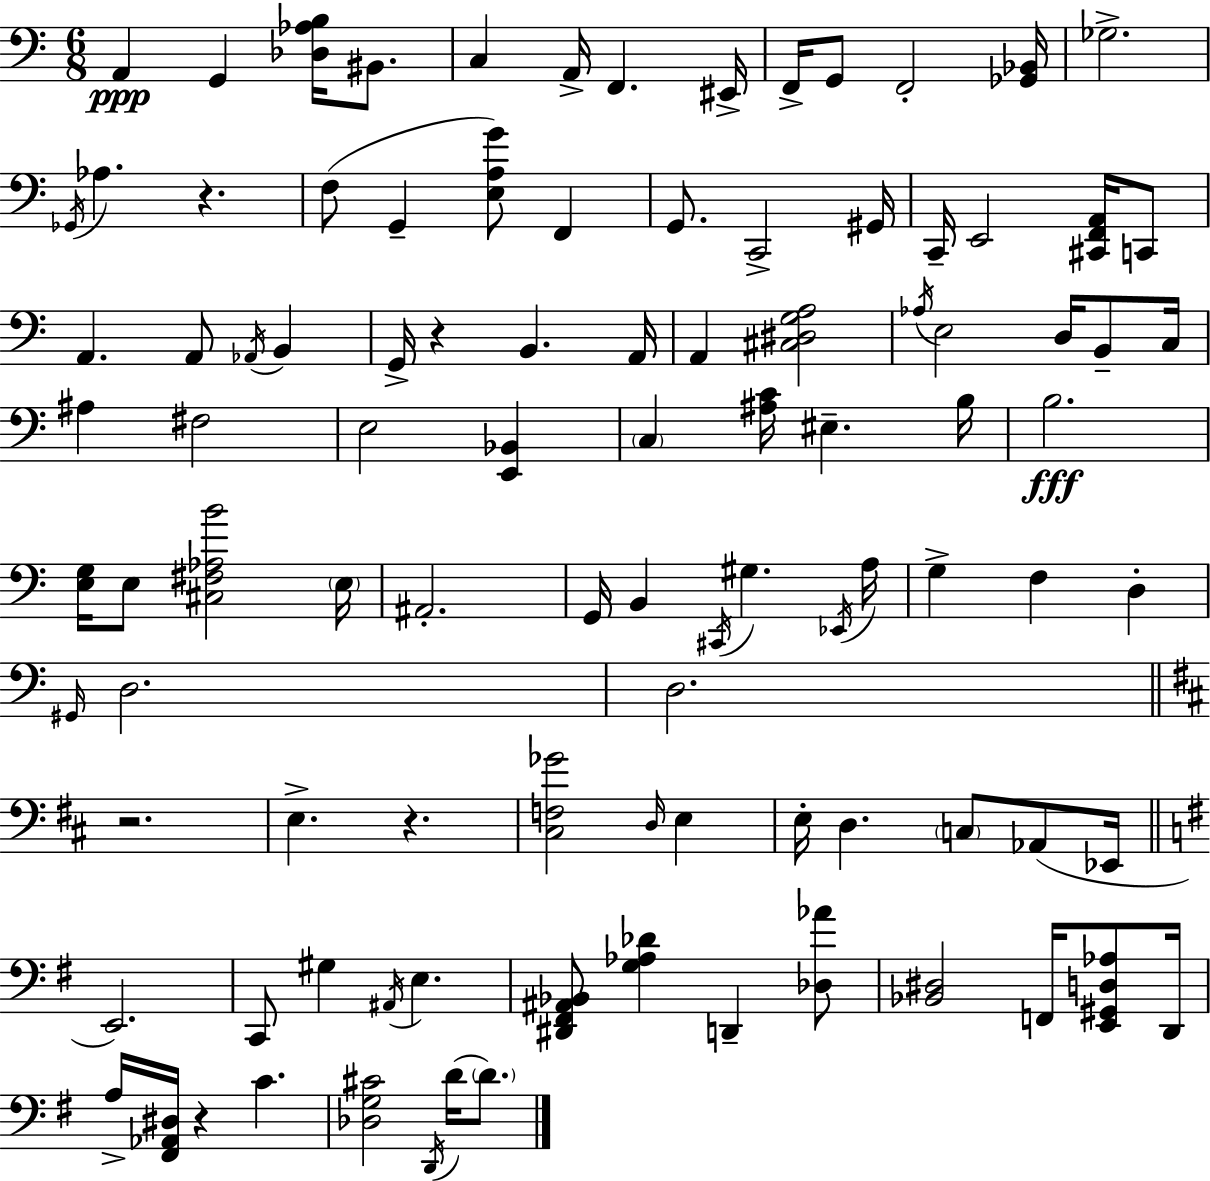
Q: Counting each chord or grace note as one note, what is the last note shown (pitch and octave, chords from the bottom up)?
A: D4